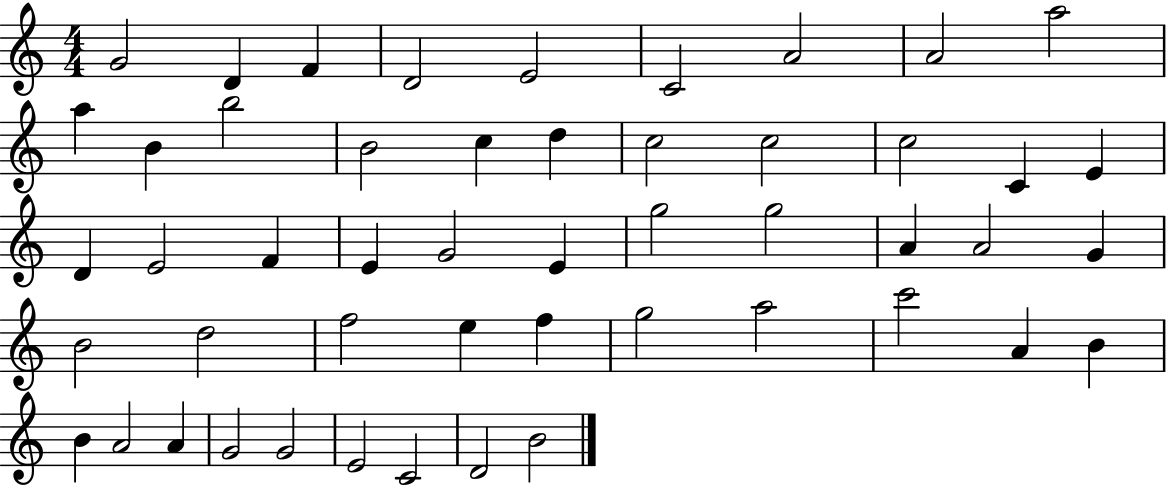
{
  \clef treble
  \numericTimeSignature
  \time 4/4
  \key c \major
  g'2 d'4 f'4 | d'2 e'2 | c'2 a'2 | a'2 a''2 | \break a''4 b'4 b''2 | b'2 c''4 d''4 | c''2 c''2 | c''2 c'4 e'4 | \break d'4 e'2 f'4 | e'4 g'2 e'4 | g''2 g''2 | a'4 a'2 g'4 | \break b'2 d''2 | f''2 e''4 f''4 | g''2 a''2 | c'''2 a'4 b'4 | \break b'4 a'2 a'4 | g'2 g'2 | e'2 c'2 | d'2 b'2 | \break \bar "|."
}